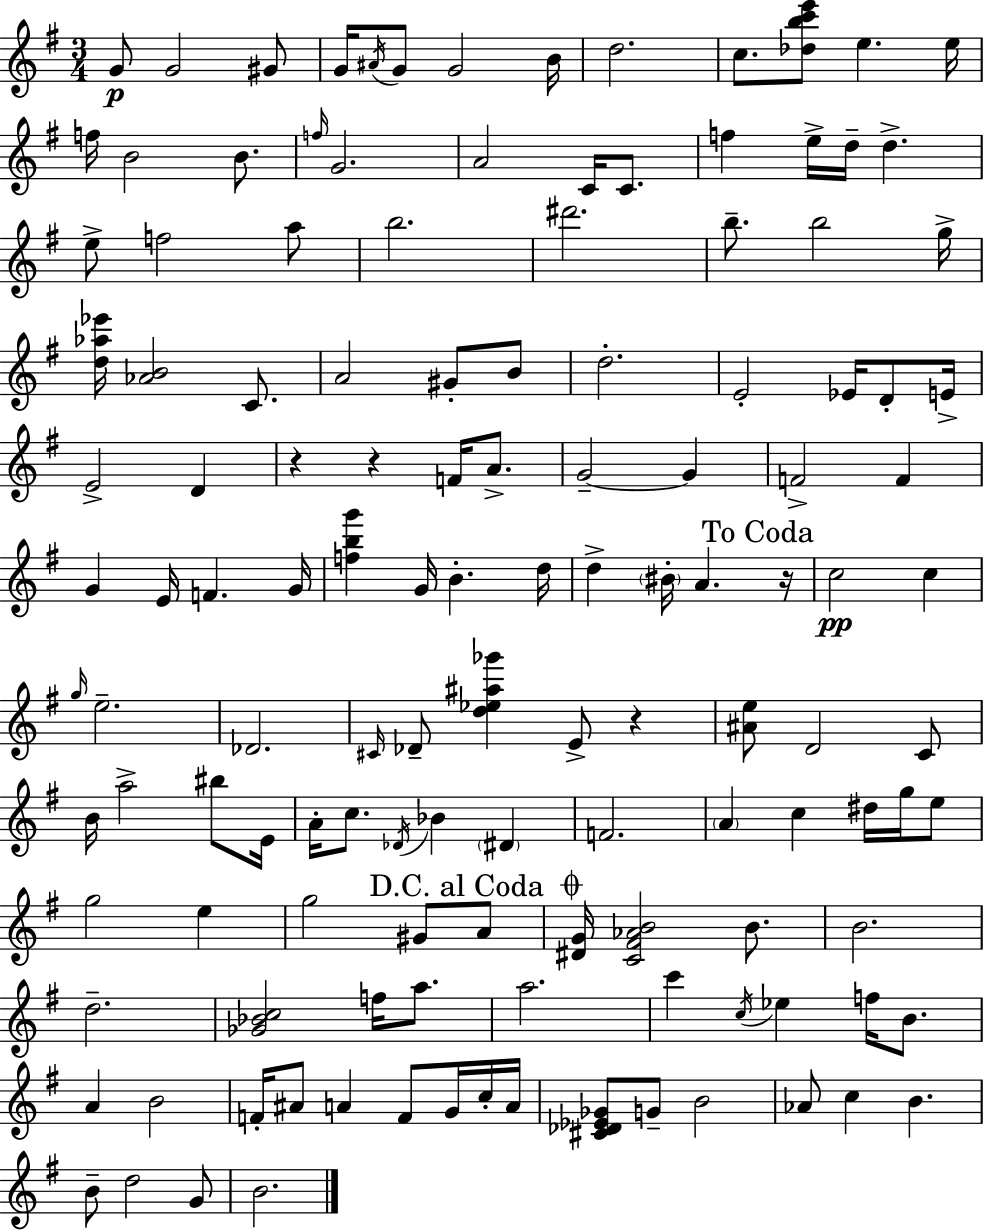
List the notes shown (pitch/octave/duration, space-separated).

G4/e G4/h G#4/e G4/s {A#4/s} G4/e G4/h B4/s D5/h. C5/e. [Db5,B5,C6,E6]/e E5/q. E5/s F5/s B4/h B4/e. {F5/s} G4/h. A4/h C4/s C4/e. F5/q E5/s D5/s D5/q. E5/e F5/h A5/e B5/h. D#6/h. B5/e. B5/h G5/s [D5,Ab5,Eb6]/s [Ab4,B4]/h C4/e. A4/h G#4/e B4/e D5/h. E4/h Eb4/s D4/e E4/s E4/h D4/q R/q R/q F4/s A4/e. G4/h G4/q F4/h F4/q G4/q E4/s F4/q. G4/s [F5,B5,G6]/q G4/s B4/q. D5/s D5/q B#4/s A4/q. R/s C5/h C5/q {G5/s} E5/h. Db4/h. {C#4/s} Db4/e [D5,Eb5,A#5,Gb6]/q E4/e R/q [A#4,E5]/e D4/h C4/e B4/s A5/h B#5/e E4/s A4/s C5/e. {Db4/s} Bb4/q D#4/q F4/h. A4/q C5/q D#5/s G5/s E5/e G5/h E5/q G5/h G#4/e A4/e [D#4,G4]/s [C4,F#4,Ab4,B4]/h B4/e. B4/h. D5/h. [Gb4,Bb4,C5]/h F5/s A5/e. A5/h. C6/q {C5/s} Eb5/q F5/s B4/e. A4/q B4/h F4/s A#4/e A4/q F4/e G4/s C5/s A4/s [C#4,Db4,Eb4,Gb4]/e G4/e B4/h Ab4/e C5/q B4/q. B4/e D5/h G4/e B4/h.